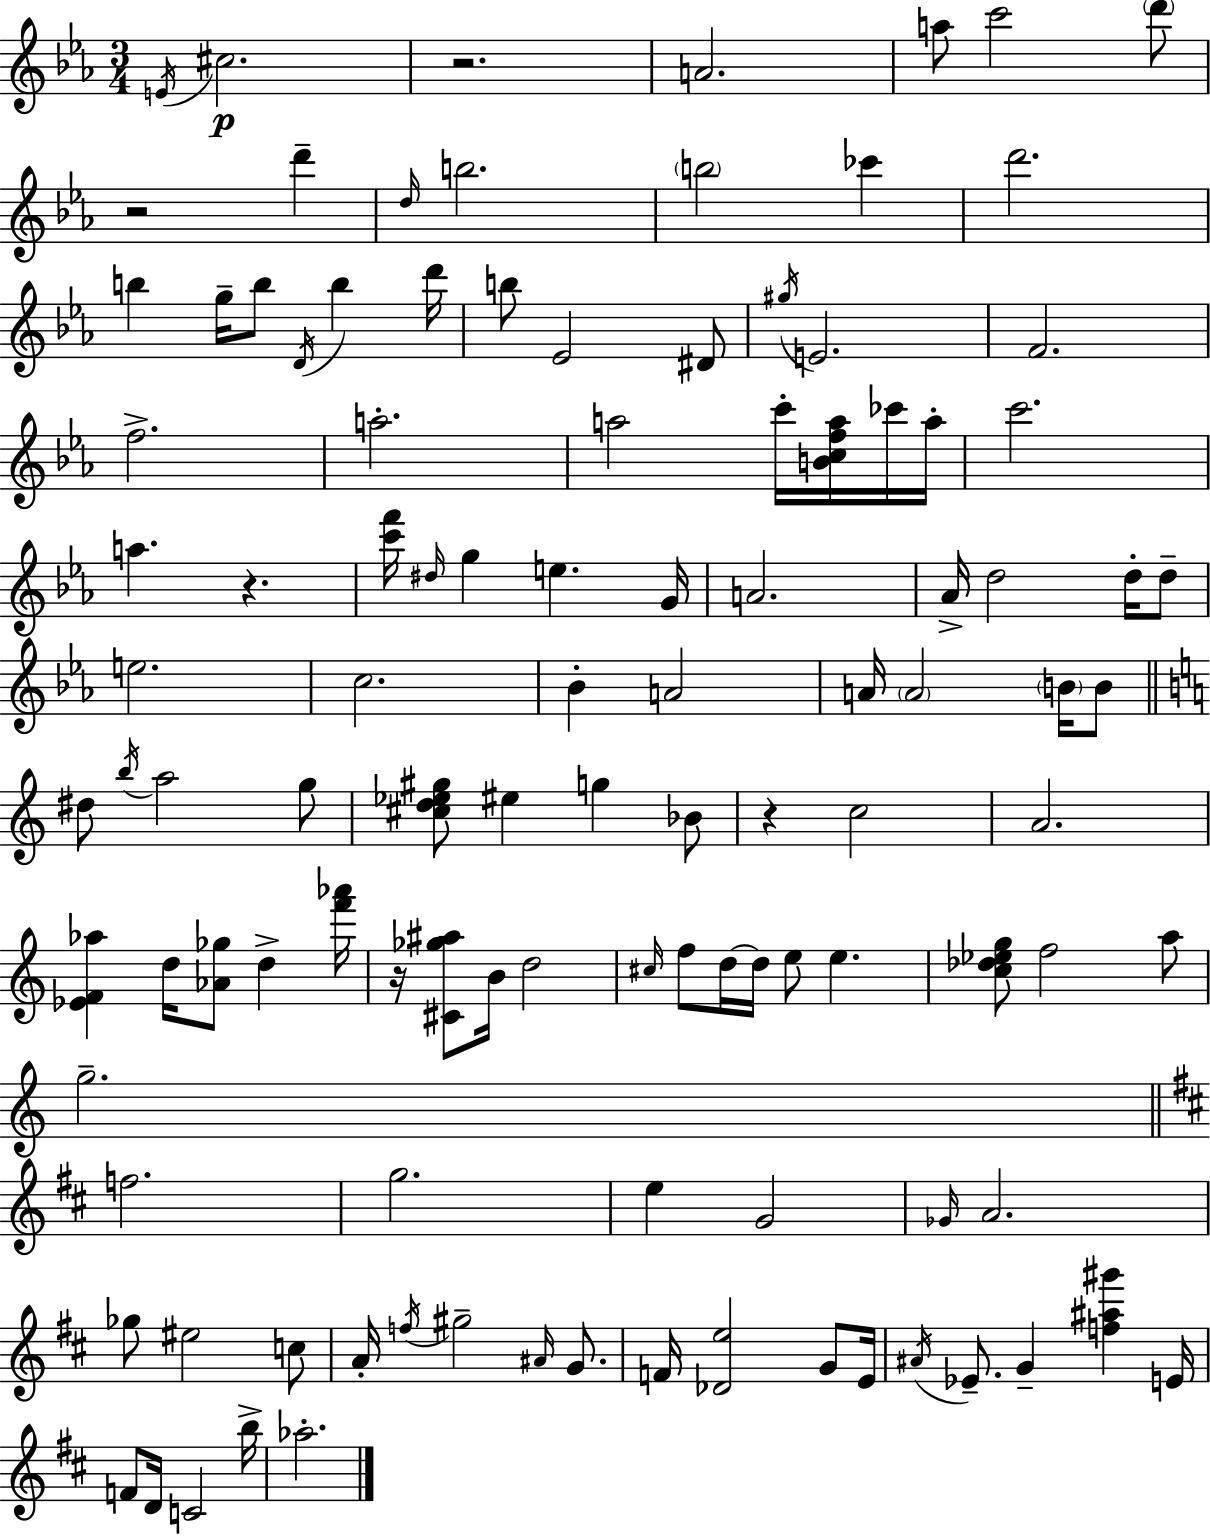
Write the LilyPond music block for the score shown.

{
  \clef treble
  \numericTimeSignature
  \time 3/4
  \key c \minor
  \acciaccatura { e'16 }\p cis''2. | r2. | a'2. | a''8 c'''2 \parenthesize d'''8 | \break r2 d'''4-- | \grace { d''16 } b''2. | \parenthesize b''2 ces'''4 | d'''2. | \break b''4 g''16-- b''8 \acciaccatura { d'16 } b''4 d'''16 | b''8 ees'2 dis'8 | \acciaccatura { gis''16 } e'2. | f'2. | \break f''2.-> | a''2.-. | a''2 c'''16-. <b' c'' f'' a''>16 ces'''16 a''16-. | c'''2. | \break a''4. r4. | <c''' f'''>16 \grace { dis''16 } g''4 e''4. g'16 | a'2. | aes'16-> d''2 d''16-. d''8-- | \break e''2. | c''2. | bes'4-. a'2 | a'16 \parenthesize a'2 \parenthesize b'16 b'8 | \break \bar "||" \break \key c \major dis''8 \acciaccatura { b''16 } a''2 g''8 | <cis'' d'' ees'' gis''>8 eis''4 g''4 bes'8 | r4 c''2 | a'2. | \break <ees' f' aes''>4 d''16 <aes' ges''>8 d''4-> <f''' aes'''>16 | r16 <cis' ges'' ais''>8 b'16 d''2 | \grace { cis''16 } f''8 d''16~ d''16 e''8 e''4. | <c'' des'' ees'' g''>8 f''2 a''8 | \break g''2.-- | \bar "||" \break \key d \major f''2. | g''2. | e''4 g'2 | \grace { ges'16 } a'2. | \break ges''8 eis''2 c''8 | a'16-. \acciaccatura { f''16 } gis''2-- \grace { ais'16 } g'8. | f'16 <des' e''>2 g'8 e'16 | \acciaccatura { ais'16 } ees'8.-- g'4-- <f'' ais'' gis'''>4 e'16 | \break f'8 d'16 c'2 b''16-> | aes''2.-. | \bar "|."
}